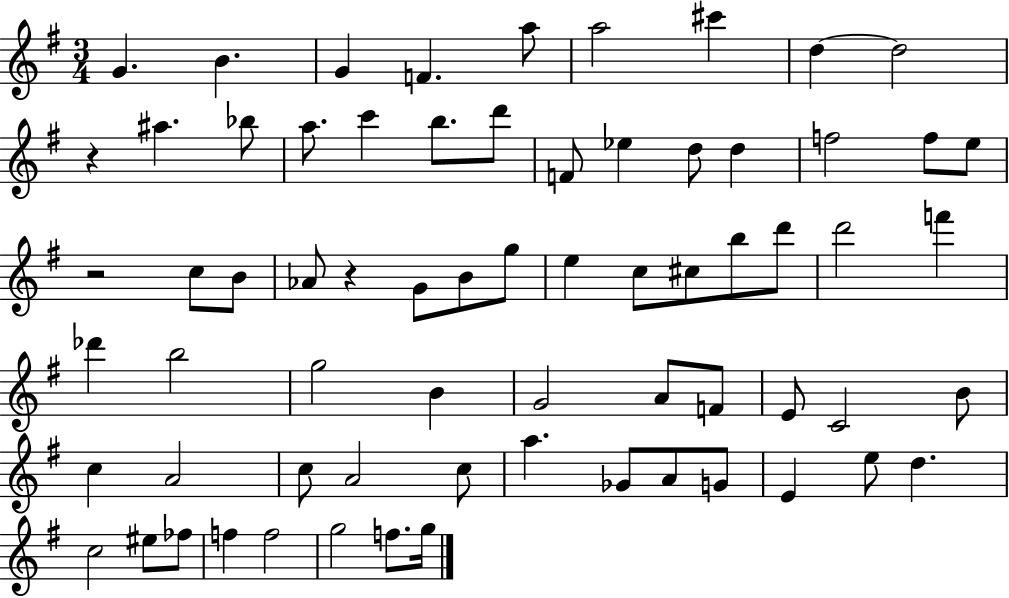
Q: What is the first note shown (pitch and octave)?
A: G4